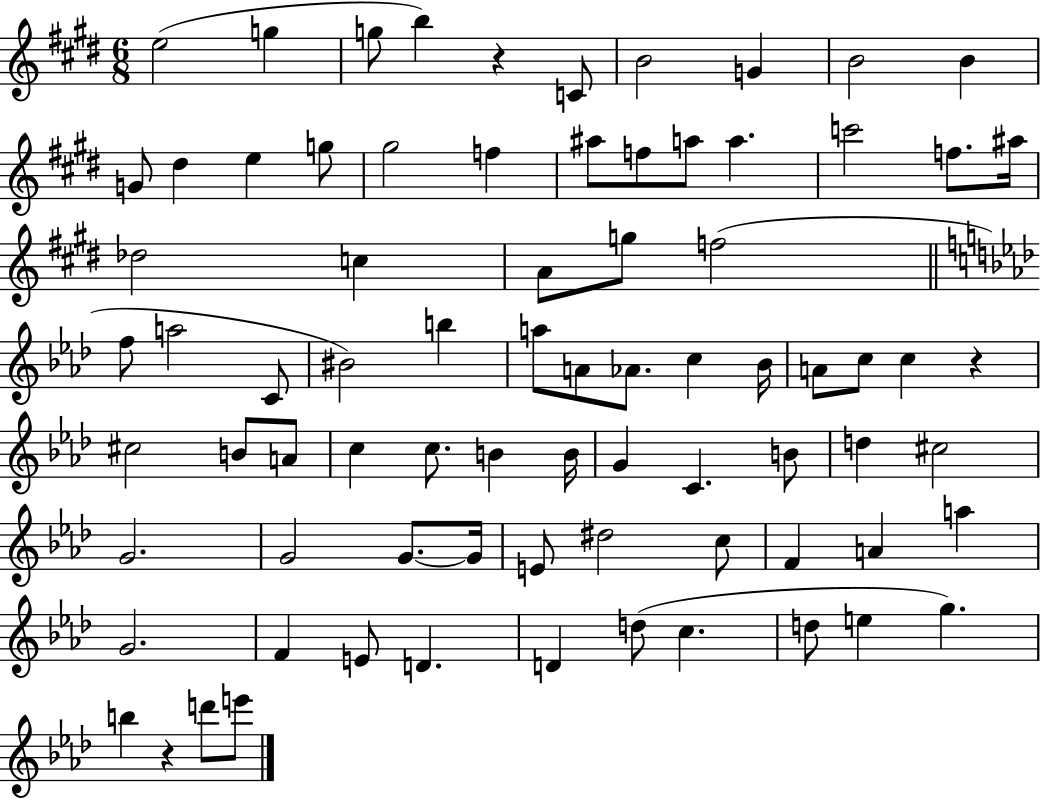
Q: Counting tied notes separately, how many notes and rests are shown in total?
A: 78